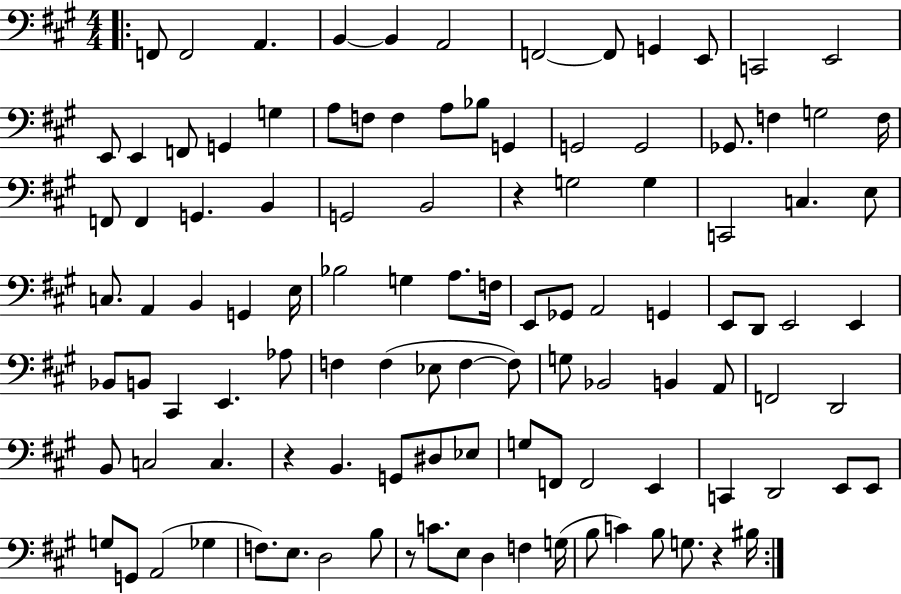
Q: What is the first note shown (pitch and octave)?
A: F2